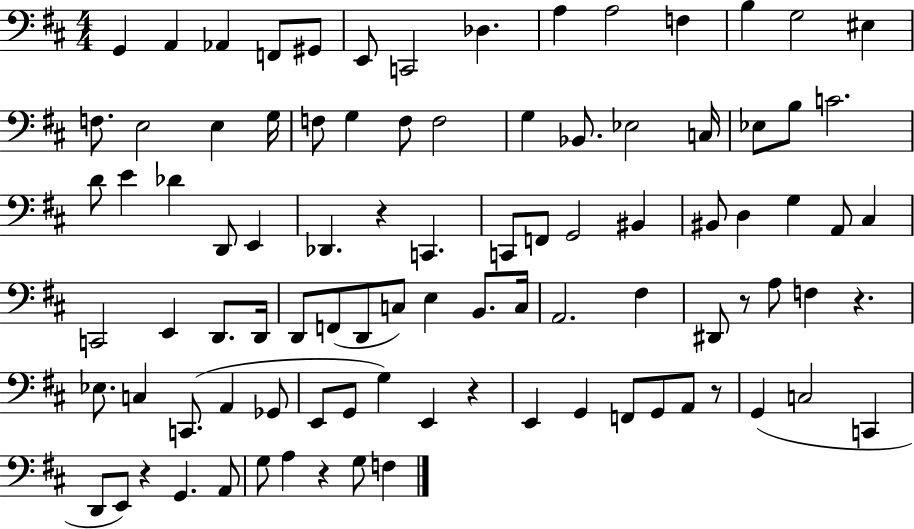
X:1
T:
M:4/4
L:1/8
K:D clef=bass
G,,2 A,,2 _A,,2 =F,, ^G,, | E,, =C,,4 _D,3 | A,2 A,4 =F,2 | B,2 G,4 ^E,2 |
=F,3/2 E,4 E,2 G,/2 | =F, G,2 =F, =F,4 | G,2 _B,,3/2 _E,4 =C,/2 | _E, B, =C6 |
D E2 _D2 =D,, E,,2 | _D,,3 z2 =C,,3 | =C,, =F,, G,,4 ^B,,2 | ^B,, D,2 G,2 A,, C,2 |
=C,,4 E,,2 D,,3/2 D,,/2 | D,, (=F,, D,, =C,) E,2 B,,3/2 =C,/2 | A,,6 F,2 | ^D,, z A, =F,2 z3 |
_E,3/2 =C,2 (=C,,3/2 A,,2 _G,, | E,, G,, G,2) E,,2 z2 | E,,2 G,,2 =F,, G,, A,, z | (G,,2 =C,4 =C,,2 |
D,, E,,) z2 G,,3 A,, | G, A,2 z2 G, =F,2 |]